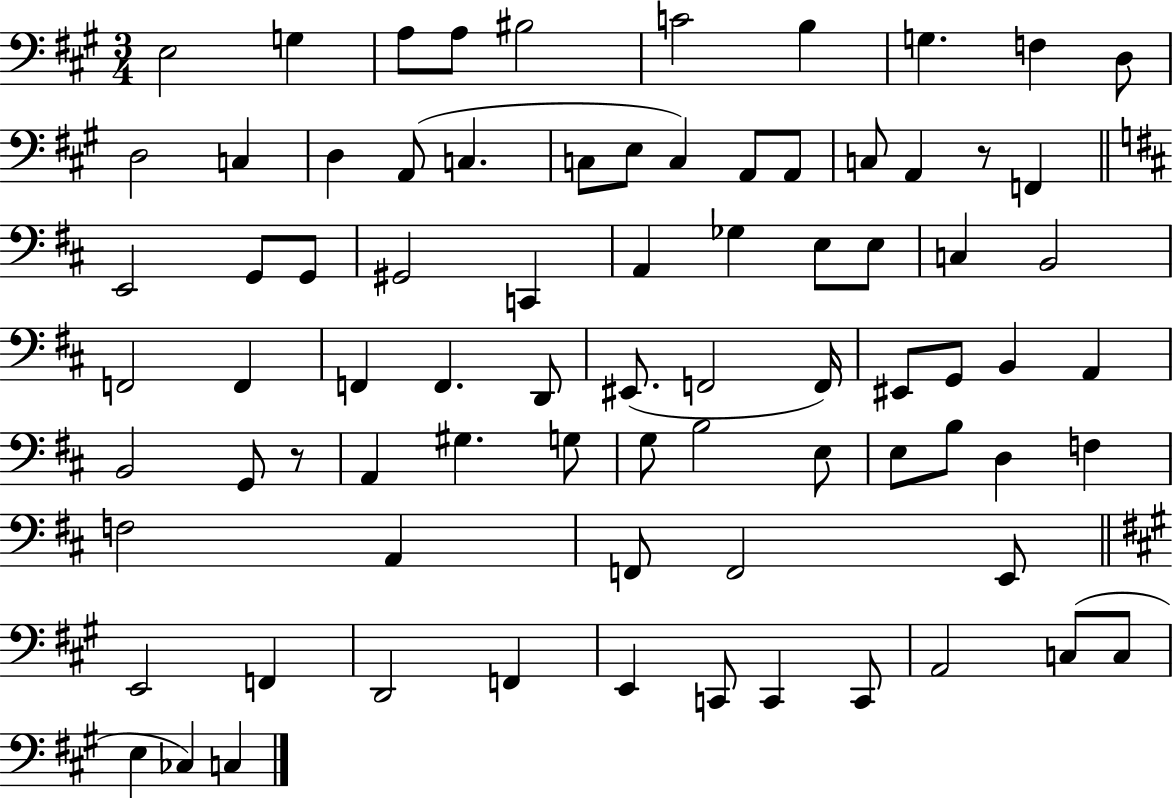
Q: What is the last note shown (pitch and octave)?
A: C3